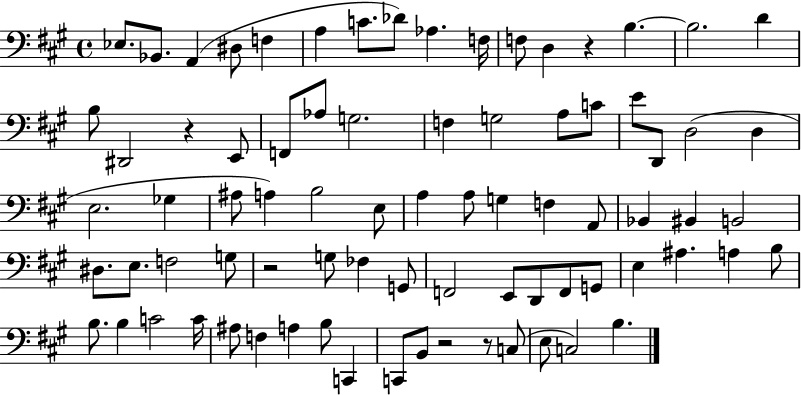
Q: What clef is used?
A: bass